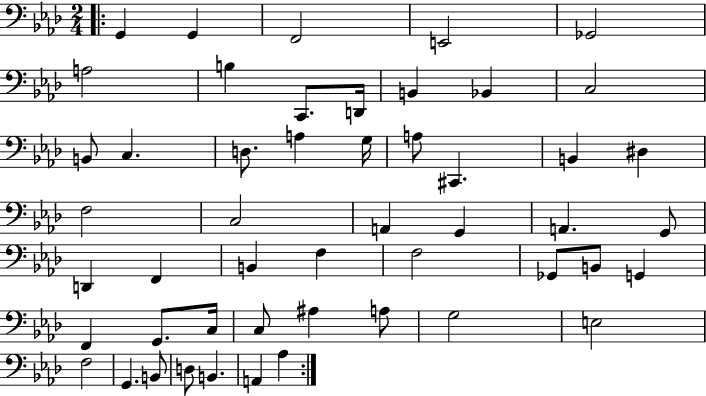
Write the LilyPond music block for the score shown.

{
  \clef bass
  \numericTimeSignature
  \time 2/4
  \key aes \major
  \repeat volta 2 { \bar ".|:" g,4 g,4 | f,2 | e,2 | ges,2 | \break a2 | b4 c,8. d,16 | b,4 bes,4 | c2 | \break b,8 c4. | d8. a4 g16 | a8 cis,4. | b,4 dis4 | \break f2 | c2 | a,4 g,4 | a,4. g,8 | \break d,4 f,4 | b,4 f4 | f2 | ges,8 b,8 g,4 | \break f,4 g,8. c16 | c8 ais4 a8 | g2 | e2 | \break f2 | g,4. b,8 | d8 b,4. | a,4 aes4 | \break }
}